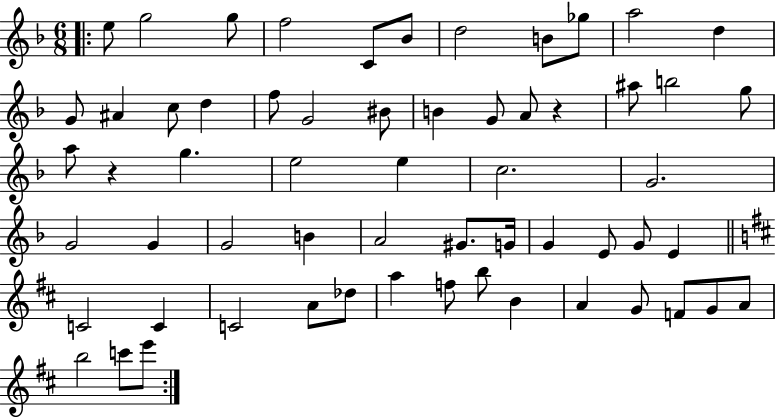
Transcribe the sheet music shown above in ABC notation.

X:1
T:
M:6/8
L:1/8
K:F
|: e g4 g | f4 C B | d4 =B _g | a4 d2 |
G ^A2 c d2 | f G4 ^B | =B2 G A z2 | ^a =b4 g |
a z2 g3 | e4 e2 | c6 | G6 |
G4 G2 | G4 =B2 | A4 ^G3/2 =G/2 | G2 E G E2 ||
K:D
=C4 =C2 | =C4 A _d | a2 =f b B2 | A2 G =F G A |
b4 =c' e' :|